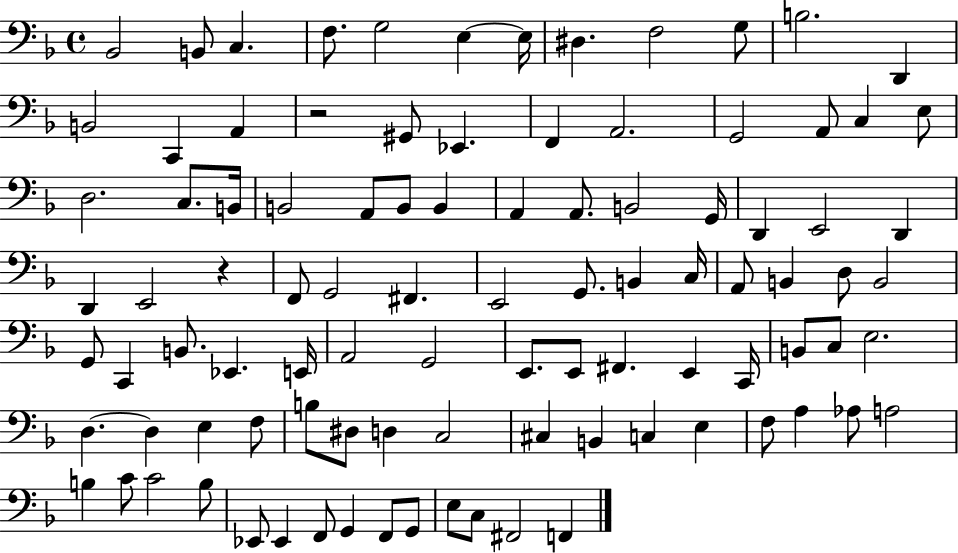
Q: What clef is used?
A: bass